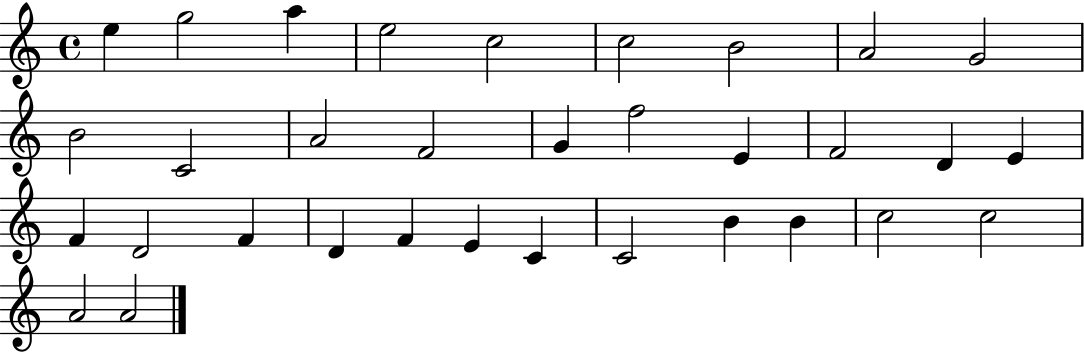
{
  \clef treble
  \time 4/4
  \defaultTimeSignature
  \key c \major
  e''4 g''2 a''4 | e''2 c''2 | c''2 b'2 | a'2 g'2 | \break b'2 c'2 | a'2 f'2 | g'4 f''2 e'4 | f'2 d'4 e'4 | \break f'4 d'2 f'4 | d'4 f'4 e'4 c'4 | c'2 b'4 b'4 | c''2 c''2 | \break a'2 a'2 | \bar "|."
}